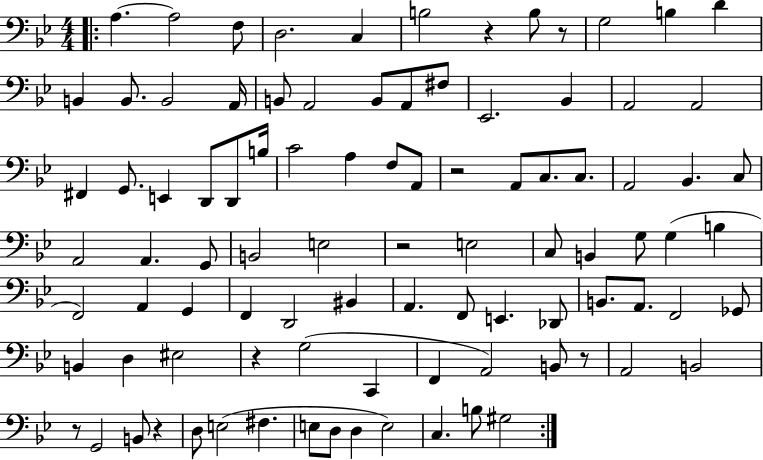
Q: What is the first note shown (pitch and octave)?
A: A3